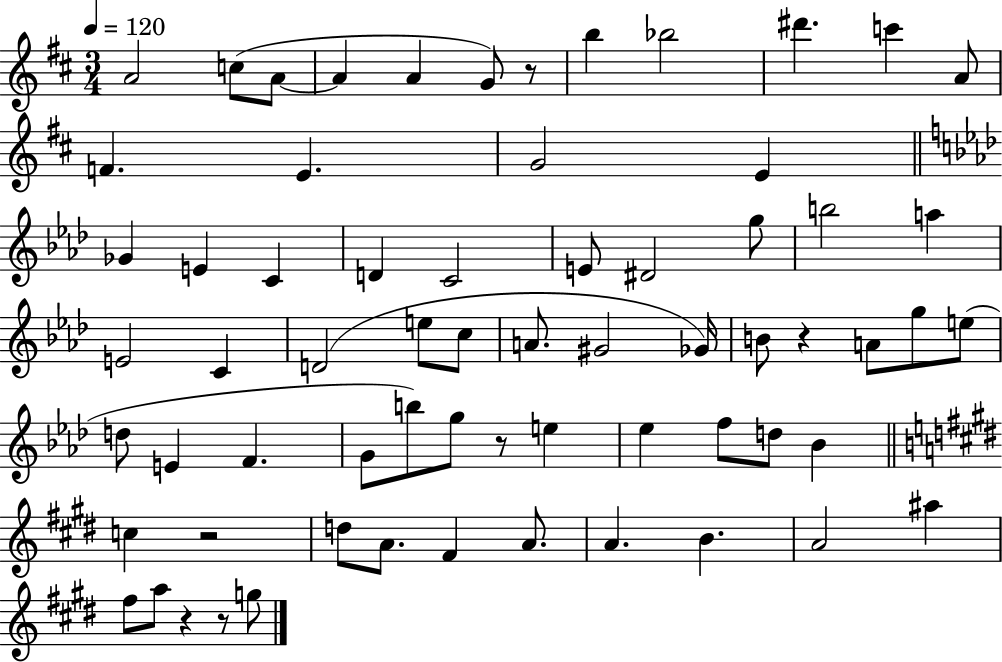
{
  \clef treble
  \numericTimeSignature
  \time 3/4
  \key d \major
  \tempo 4 = 120
  a'2 c''8( a'8~ | a'4 a'4 g'8) r8 | b''4 bes''2 | dis'''4. c'''4 a'8 | \break f'4. e'4. | g'2 e'4 | \bar "||" \break \key aes \major ges'4 e'4 c'4 | d'4 c'2 | e'8 dis'2 g''8 | b''2 a''4 | \break e'2 c'4 | d'2( e''8 c''8 | a'8. gis'2 ges'16) | b'8 r4 a'8 g''8 e''8( | \break d''8 e'4 f'4. | g'8 b''8) g''8 r8 e''4 | ees''4 f''8 d''8 bes'4 | \bar "||" \break \key e \major c''4 r2 | d''8 a'8. fis'4 a'8. | a'4. b'4. | a'2 ais''4 | \break fis''8 a''8 r4 r8 g''8 | \bar "|."
}